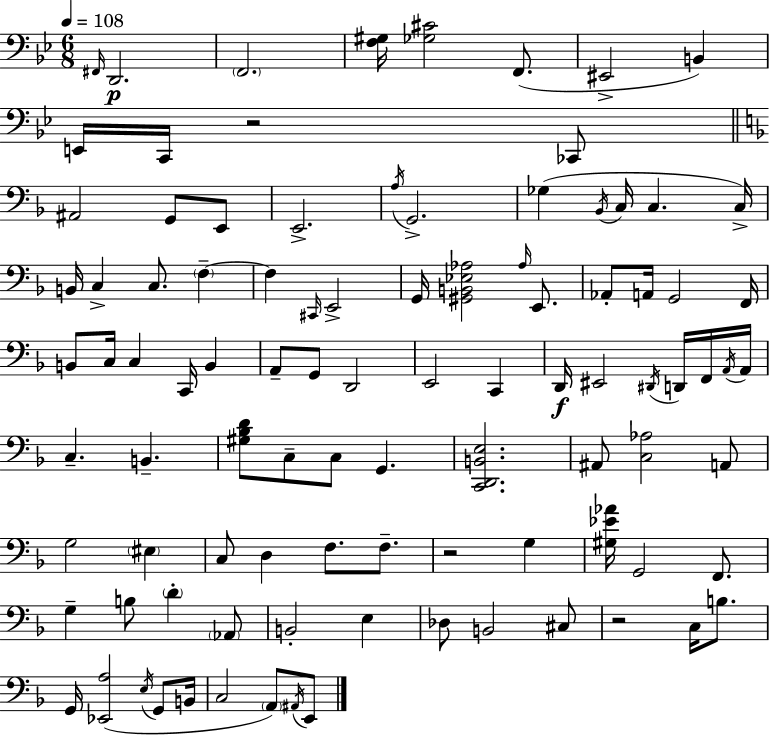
{F#2/s} D2/h. F2/h. [F3,G#3]/s [Gb3,C#4]/h F2/e. E#2/h B2/q E2/s C2/s R/h Cb2/e A#2/h G2/e E2/e E2/h. {A3/s} G2/h. Gb3/q {Bb2/s} C3/s C3/q. C3/s B2/s C3/q C3/e. F3/q F3/q {C#2/s} E2/h G2/s [G#2,B2,Eb3,Ab3]/h {Ab3/s} E2/e. Ab2/e A2/s G2/h F2/s B2/e C3/s C3/q C2/s B2/q A2/e G2/e D2/h E2/h C2/q D2/s E#2/h {D#2/s} D2/s F2/s {A2/s} A2/s C3/q. B2/q. [G#3,Bb3,D4]/e C3/e C3/e G2/q. [C2,D2,B2,E3]/h. A#2/e [C3,Ab3]/h A2/e G3/h E#3/q C3/e D3/q F3/e. F3/e. R/h G3/q [G#3,Eb4,Ab4]/s G2/h F2/e. G3/q B3/e D4/q Ab2/e B2/h E3/q Db3/e B2/h C#3/e R/h C3/s B3/e. G2/s [Eb2,A3]/h {E3/s} G2/e B2/s C3/h A2/e {A#2/s} E2/e